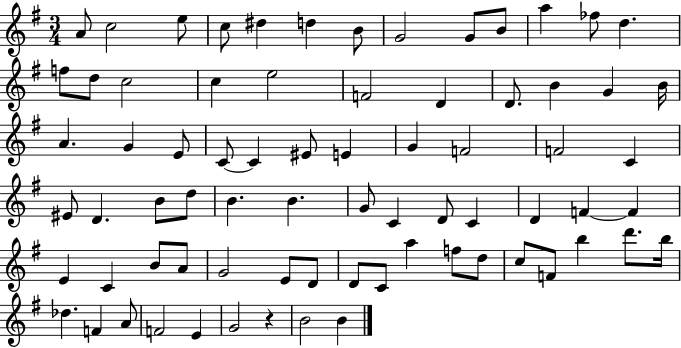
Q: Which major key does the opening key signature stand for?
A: G major